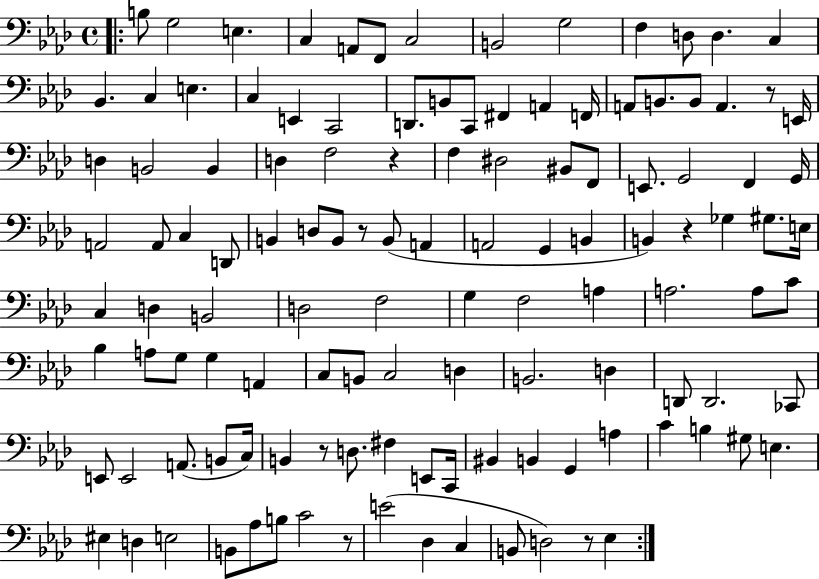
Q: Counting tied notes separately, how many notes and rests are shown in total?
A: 122